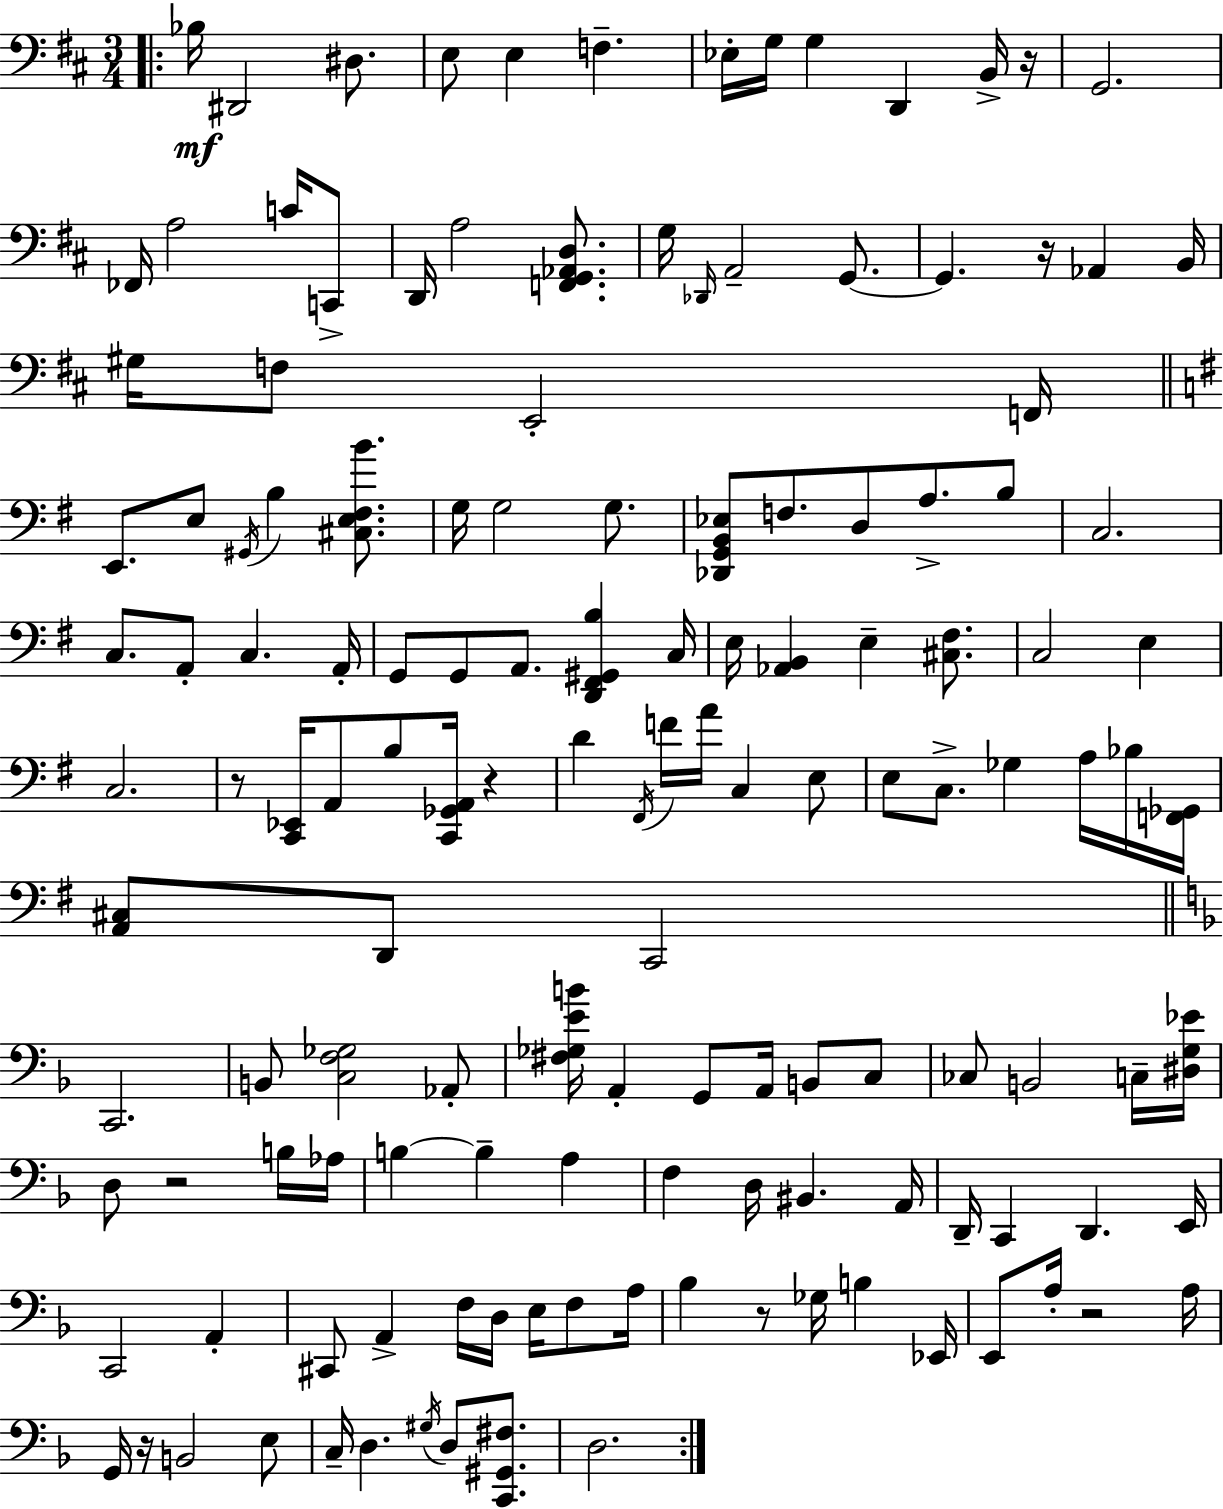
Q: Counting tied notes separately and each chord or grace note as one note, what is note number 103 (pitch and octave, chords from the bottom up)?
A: A2